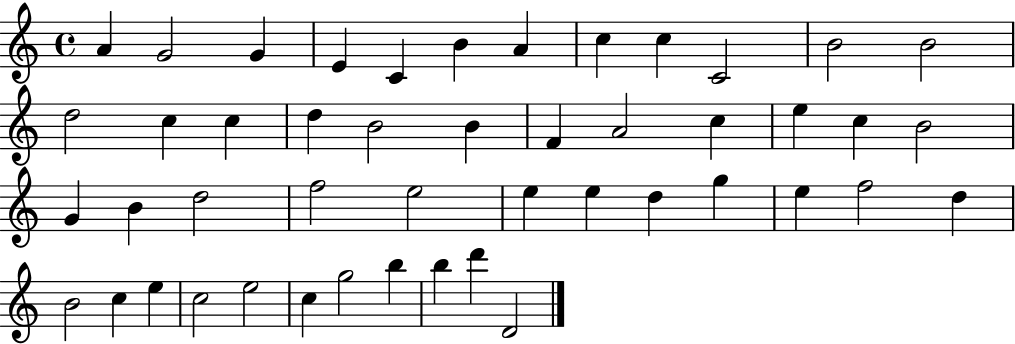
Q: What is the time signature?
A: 4/4